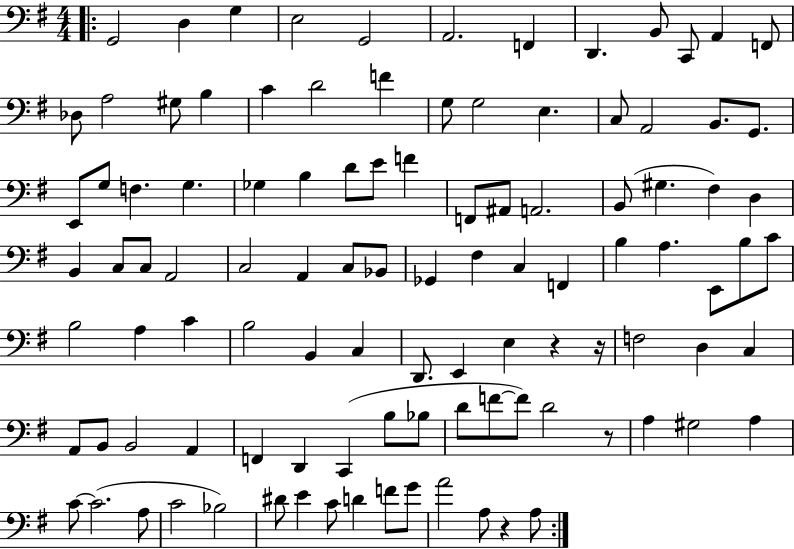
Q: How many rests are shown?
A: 4